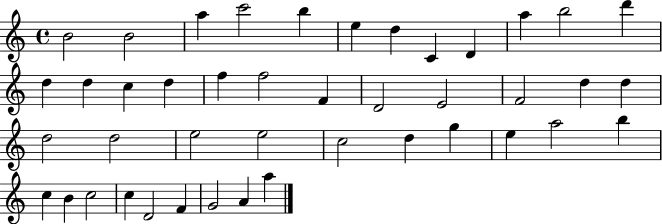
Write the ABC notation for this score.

X:1
T:
M:C
L:1/8
K:C
B4 B4 | a2 c'4 b2 | e2 d2 C2 D2 | a2 b4 d'2 |
d2 d2 c2 d2 | f2 f4 F2 | D4 E4 | F4 d2 d2 |
d4 d4 | e4 e4 | c4 d2 g2 | e2 a4 b2 |
c2 B2 c4 | c2 D4 F2 | G4 A2 a2 |]